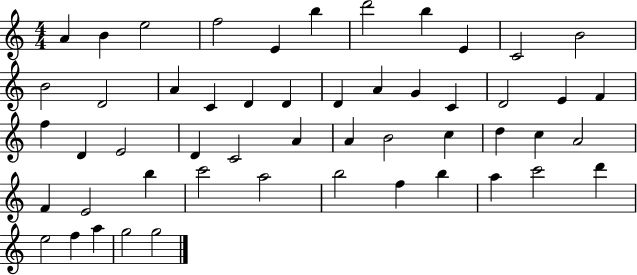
{
  \clef treble
  \numericTimeSignature
  \time 4/4
  \key c \major
  a'4 b'4 e''2 | f''2 e'4 b''4 | d'''2 b''4 e'4 | c'2 b'2 | \break b'2 d'2 | a'4 c'4 d'4 d'4 | d'4 a'4 g'4 c'4 | d'2 e'4 f'4 | \break f''4 d'4 e'2 | d'4 c'2 a'4 | a'4 b'2 c''4 | d''4 c''4 a'2 | \break f'4 e'2 b''4 | c'''2 a''2 | b''2 f''4 b''4 | a''4 c'''2 d'''4 | \break e''2 f''4 a''4 | g''2 g''2 | \bar "|."
}